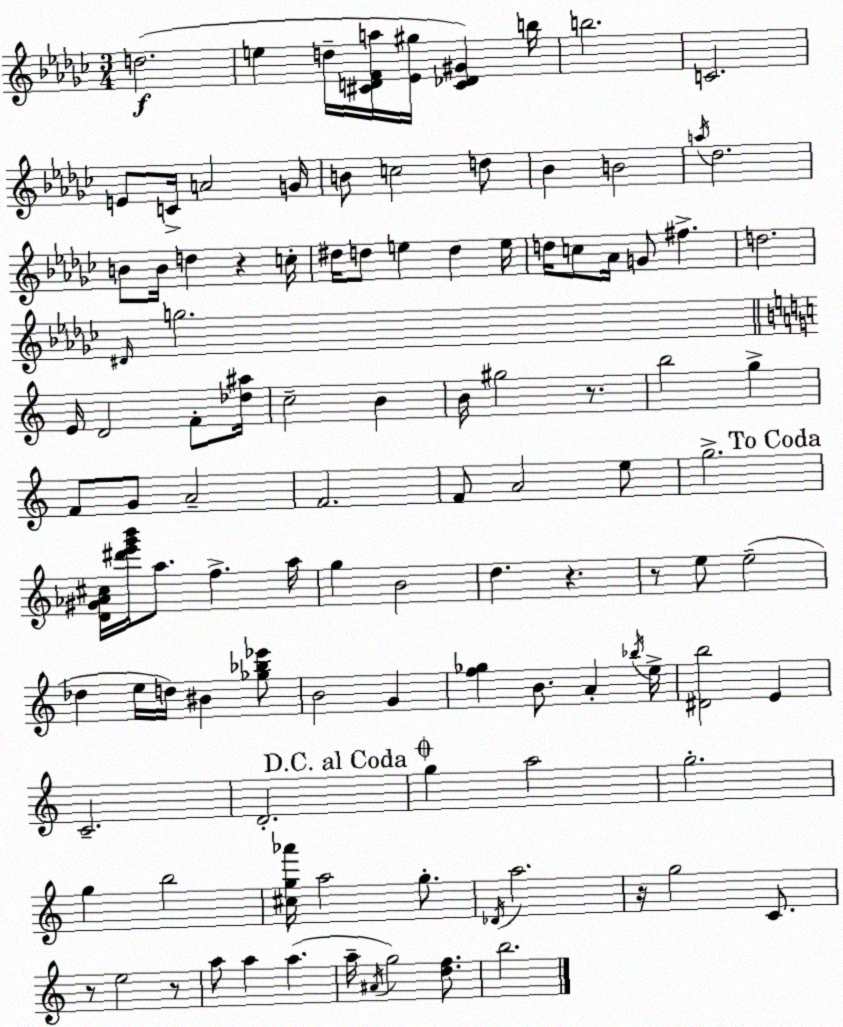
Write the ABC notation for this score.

X:1
T:
M:3/4
L:1/8
K:Ebm
(!f!=d6 | =e2 !tenuto!=d/2 [^C=DF=a]/2 [_E^g]/2 [^C_D^G]2) =b/2 | =b6 | =C6 |
=E !accent!=C/2 =A4 =G/2 | =B =c4 =d | B2 =B4 | {/=a/2} d6 |
=B =B/2 =d2 z2 .=c/2 | ^d/2 =d =e2 =d2 =e/2 | =d/2 =c A/2 =G !accent!^f3 | =d6 |
{^D/2} =g6 ||
K:Am
E/2 D4 .F [_d^a]/2 | !tenuto!c4 B2 | B/2 ^g4 z3/2 | b4 !accent!g2 |
F G !tenuto!A4 | F6 | F A4 e | !accent!g6 "^To Coda"|
[D^G_A^c]/2 [^d'e'=g'b']/2 =a3/2 !accent!f3 =a/2 | g2 B4 | d3 z3 | z e (!tenuto!e4 |
_d2 e/2 =d/2) ^B2 [_g_b_e'] | B4 G2 | [f_g]2 B3/2 .A2 {/_b/2} !accent!e/2 | [^Db]4 E2 |
!tenuto!C6 | .D6 "^D.C. al Coda"| !coda!g2 a4 | .g6 |
g2 b4 | [^cg_a']/2 =a4 .g3/2 | {/_D/2} a6 | z/2 g4 C3/2 |
z e4 z | a a2 (a3 | !tenuto!a/2 {/^A/2} g4) [df]3/2 | b6 |]